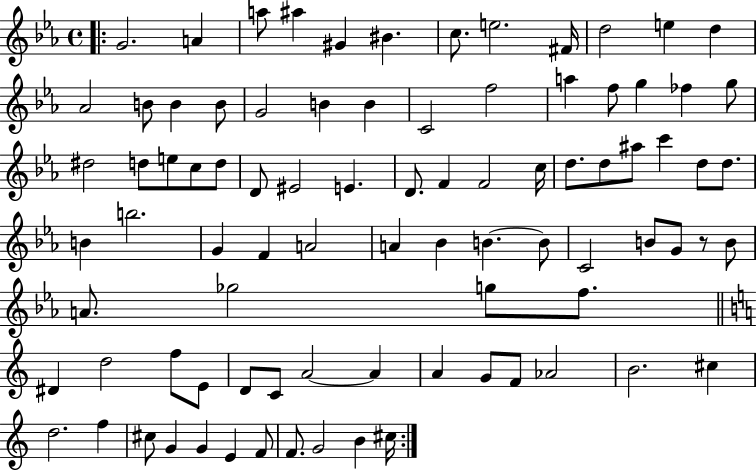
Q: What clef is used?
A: treble